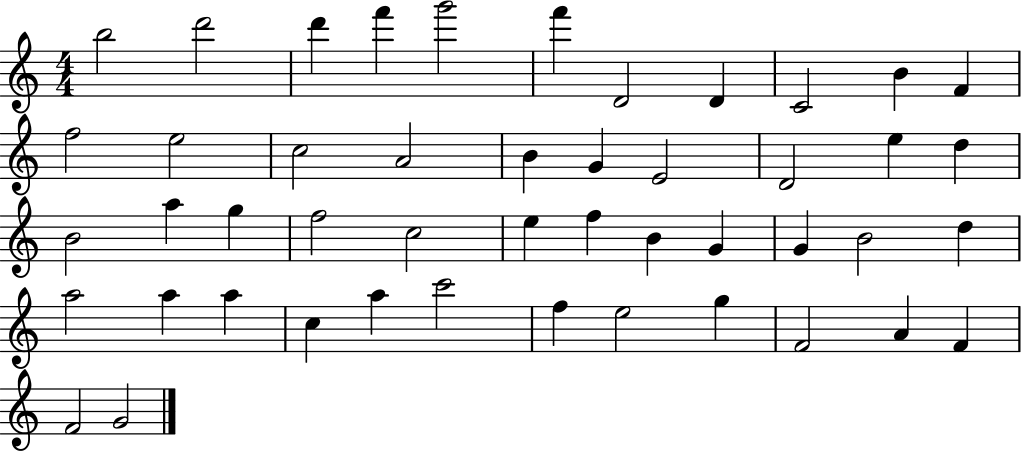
B5/h D6/h D6/q F6/q G6/h F6/q D4/h D4/q C4/h B4/q F4/q F5/h E5/h C5/h A4/h B4/q G4/q E4/h D4/h E5/q D5/q B4/h A5/q G5/q F5/h C5/h E5/q F5/q B4/q G4/q G4/q B4/h D5/q A5/h A5/q A5/q C5/q A5/q C6/h F5/q E5/h G5/q F4/h A4/q F4/q F4/h G4/h